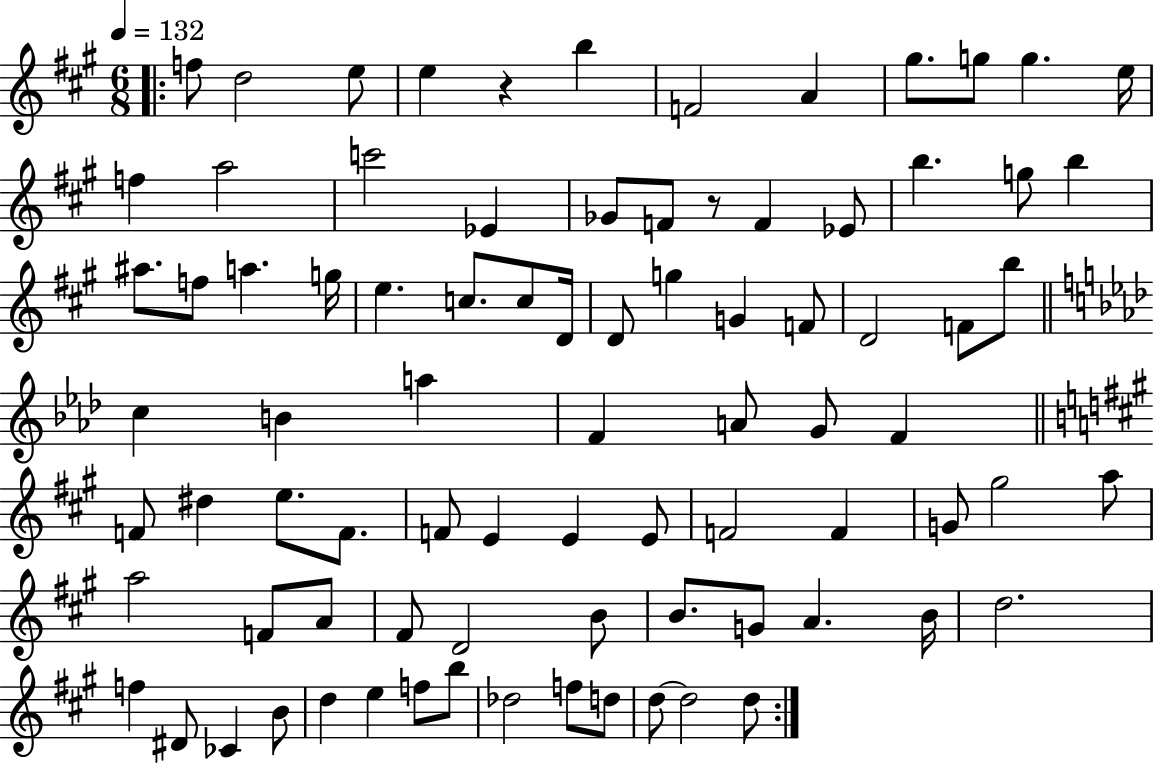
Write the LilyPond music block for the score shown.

{
  \clef treble
  \numericTimeSignature
  \time 6/8
  \key a \major
  \tempo 4 = 132
  \repeat volta 2 { \bar ".|:" f''8 d''2 e''8 | e''4 r4 b''4 | f'2 a'4 | gis''8. g''8 g''4. e''16 | \break f''4 a''2 | c'''2 ees'4 | ges'8 f'8 r8 f'4 ees'8 | b''4. g''8 b''4 | \break ais''8. f''8 a''4. g''16 | e''4. c''8. c''8 d'16 | d'8 g''4 g'4 f'8 | d'2 f'8 b''8 | \break \bar "||" \break \key aes \major c''4 b'4 a''4 | f'4 a'8 g'8 f'4 | \bar "||" \break \key a \major f'8 dis''4 e''8. f'8. | f'8 e'4 e'4 e'8 | f'2 f'4 | g'8 gis''2 a''8 | \break a''2 f'8 a'8 | fis'8 d'2 b'8 | b'8. g'8 a'4. b'16 | d''2. | \break f''4 dis'8 ces'4 b'8 | d''4 e''4 f''8 b''8 | des''2 f''8 d''8 | d''8~ d''2 d''8 | \break }
}